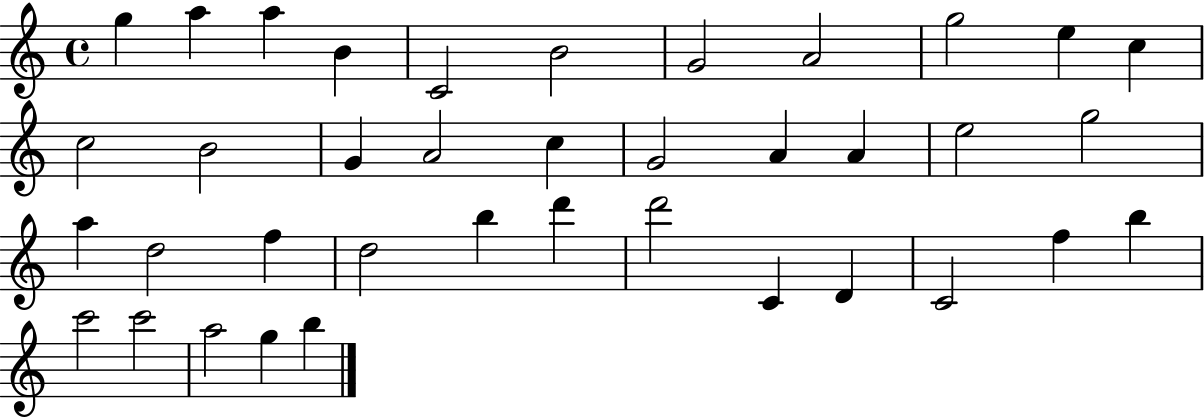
{
  \clef treble
  \time 4/4
  \defaultTimeSignature
  \key c \major
  g''4 a''4 a''4 b'4 | c'2 b'2 | g'2 a'2 | g''2 e''4 c''4 | \break c''2 b'2 | g'4 a'2 c''4 | g'2 a'4 a'4 | e''2 g''2 | \break a''4 d''2 f''4 | d''2 b''4 d'''4 | d'''2 c'4 d'4 | c'2 f''4 b''4 | \break c'''2 c'''2 | a''2 g''4 b''4 | \bar "|."
}